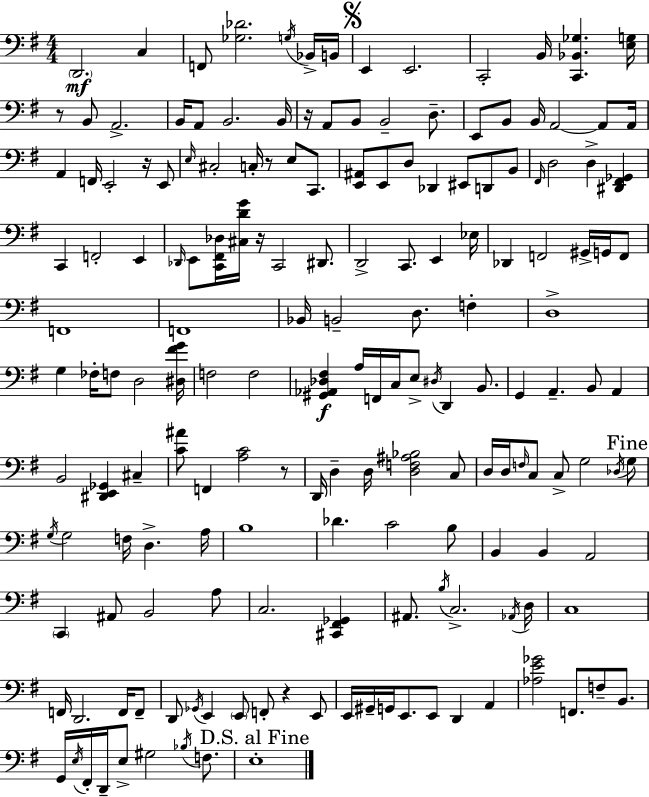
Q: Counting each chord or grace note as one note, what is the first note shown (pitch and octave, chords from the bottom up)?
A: D2